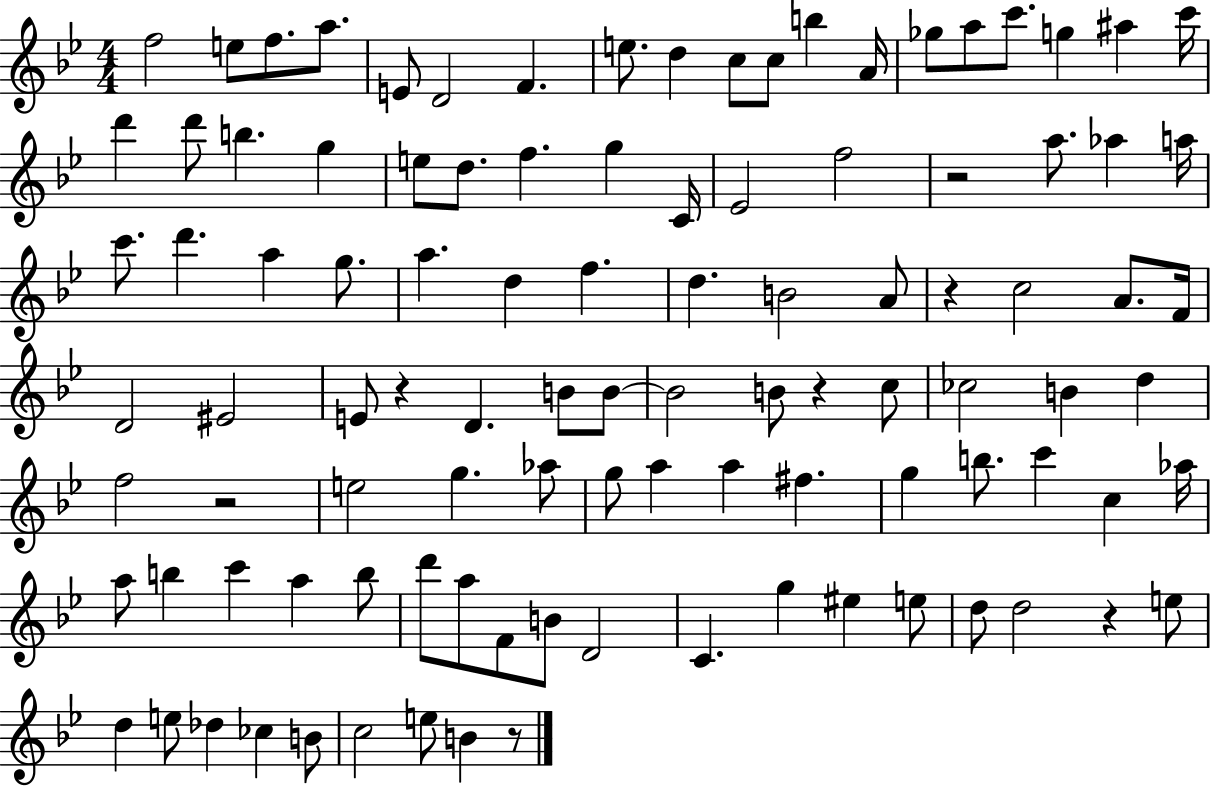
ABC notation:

X:1
T:
M:4/4
L:1/8
K:Bb
f4 =e f3/2 a3/2 | =E D4 F3 | =e3/2 d2 c c =b2 A/2 | _g a c'3/2 =g2 ^a2 c'/2 |
d'2 d' =b3 g2 | =e d3/2 f3 g2 C/2 | E4 f4 | z4 a3/2 _a2 =a/2 |
c'3/2 d'3 a2 g3/2 | a3 d2 f3 | d3 =B4 A | z2 c4 A3/2 F/2 |
D4 ^E4 | =E z2 D3 =B =B- | =B4 =B z2 c | _c4 =B2 d2 |
f4 z4 | =e4 g3 _a | g a2 a2 ^f3 | g2 =b3/2 c'2 c2 _a/2 |
a =b2 c'2 a2 =b | d' a F =B D4 | C3 g2 ^e2 =e | d d4 z2 =e |
d2 =e _d2 _c2 =B | c4 =e =B2 z |]